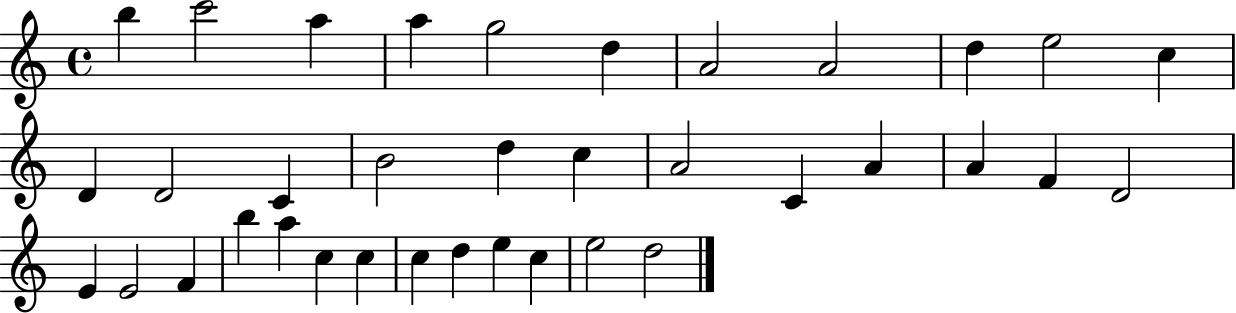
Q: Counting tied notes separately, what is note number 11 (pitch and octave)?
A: C5